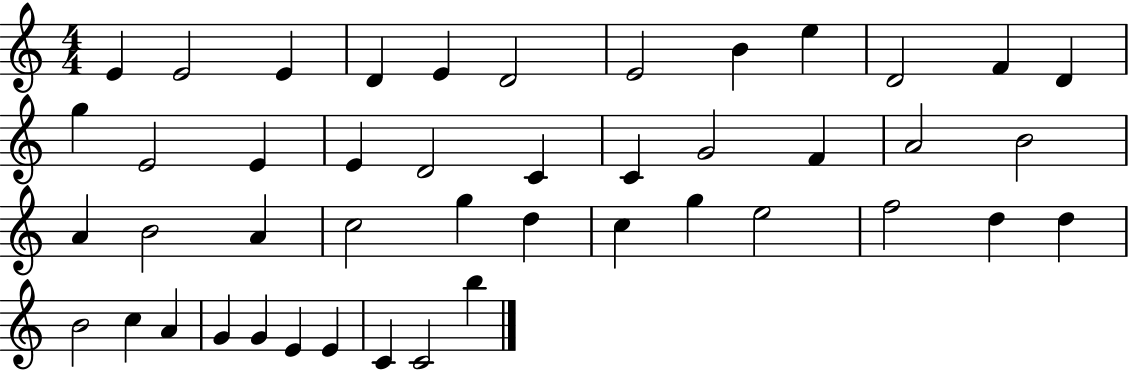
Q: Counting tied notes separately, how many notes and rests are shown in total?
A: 45